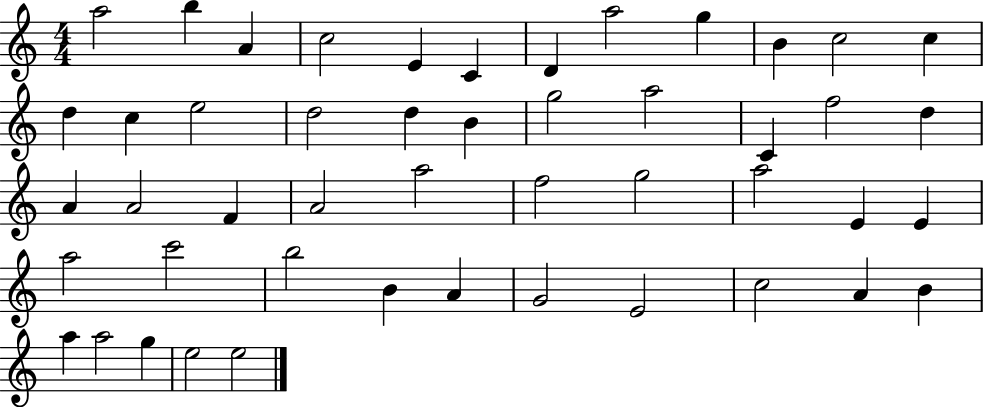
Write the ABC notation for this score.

X:1
T:
M:4/4
L:1/8
K:C
a4 b2 A2 | c4 E2 C2 | D2 a4 g2 | B2 c4 c2 |
d2 c2 e4 | d4 d2 B2 | g4 a4 | C2 f4 d2 |
A2 A4 F2 | A4 a4 | f4 g4 | a4 E2 E2 |
a4 c'4 | b4 B2 A2 | G4 E4 | c4 A2 B2 |
a2 a4 g2 | e4 e4 |]